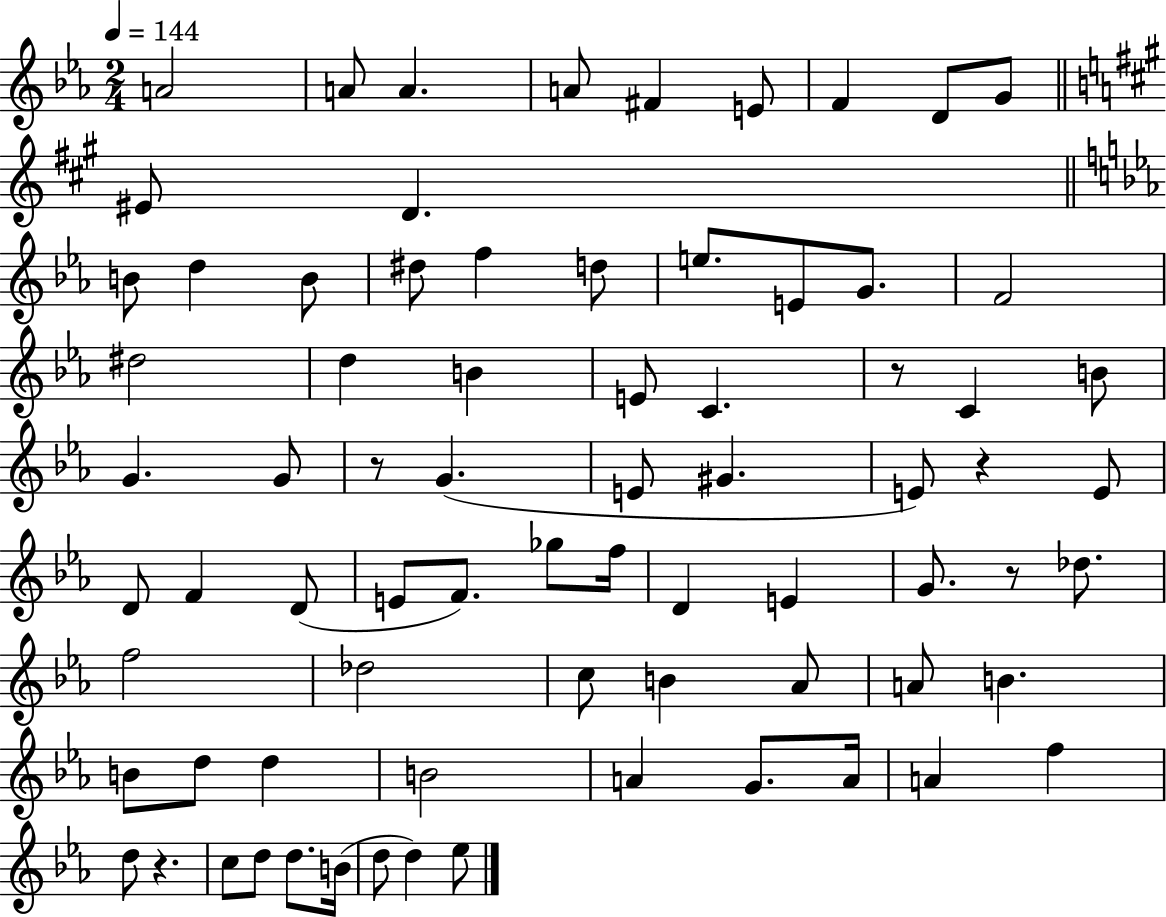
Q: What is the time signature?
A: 2/4